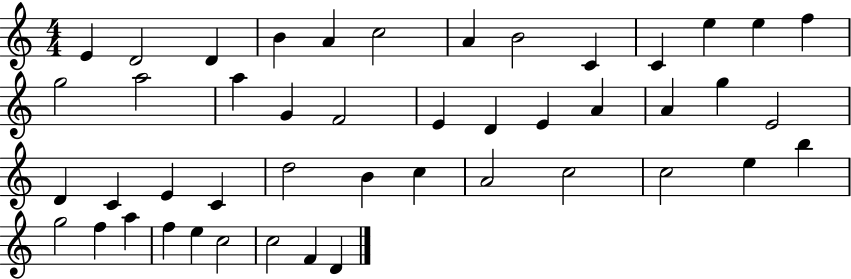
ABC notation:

X:1
T:
M:4/4
L:1/8
K:C
E2 D4 D2 | B2 A2 c4 | A2 B4 C2 | C2 e2 e2 f2 |
g4 a4 | a2 G2 F4 | E2 D2 E2 A2 | A2 g2 E4 |
D2 C2 E2 C2 | d4 B2 c2 | A4 c4 | c4 e2 b2 |
g4 f2 a2 | f2 e2 c4 | c4 F2 D2 |]